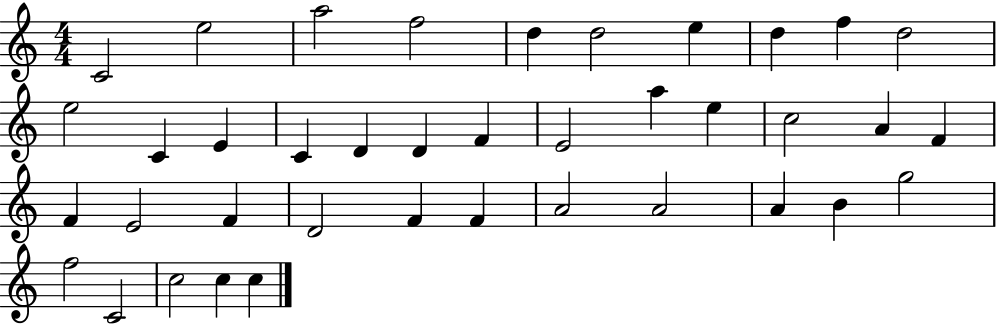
C4/h E5/h A5/h F5/h D5/q D5/h E5/q D5/q F5/q D5/h E5/h C4/q E4/q C4/q D4/q D4/q F4/q E4/h A5/q E5/q C5/h A4/q F4/q F4/q E4/h F4/q D4/h F4/q F4/q A4/h A4/h A4/q B4/q G5/h F5/h C4/h C5/h C5/q C5/q